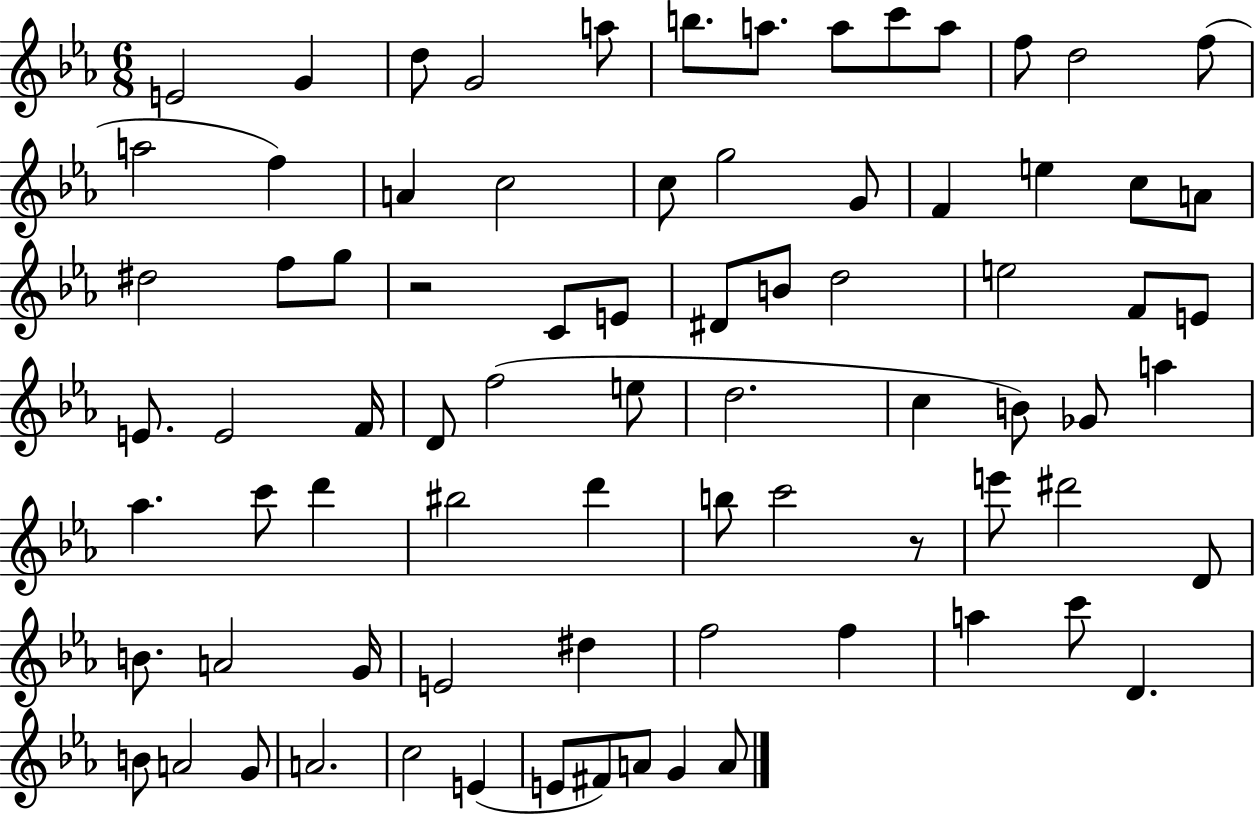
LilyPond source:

{
  \clef treble
  \numericTimeSignature
  \time 6/8
  \key ees \major
  e'2 g'4 | d''8 g'2 a''8 | b''8. a''8. a''8 c'''8 a''8 | f''8 d''2 f''8( | \break a''2 f''4) | a'4 c''2 | c''8 g''2 g'8 | f'4 e''4 c''8 a'8 | \break dis''2 f''8 g''8 | r2 c'8 e'8 | dis'8 b'8 d''2 | e''2 f'8 e'8 | \break e'8. e'2 f'16 | d'8 f''2( e''8 | d''2. | c''4 b'8) ges'8 a''4 | \break aes''4. c'''8 d'''4 | bis''2 d'''4 | b''8 c'''2 r8 | e'''8 dis'''2 d'8 | \break b'8. a'2 g'16 | e'2 dis''4 | f''2 f''4 | a''4 c'''8 d'4. | \break b'8 a'2 g'8 | a'2. | c''2 e'4( | e'8 fis'8) a'8 g'4 a'8 | \break \bar "|."
}